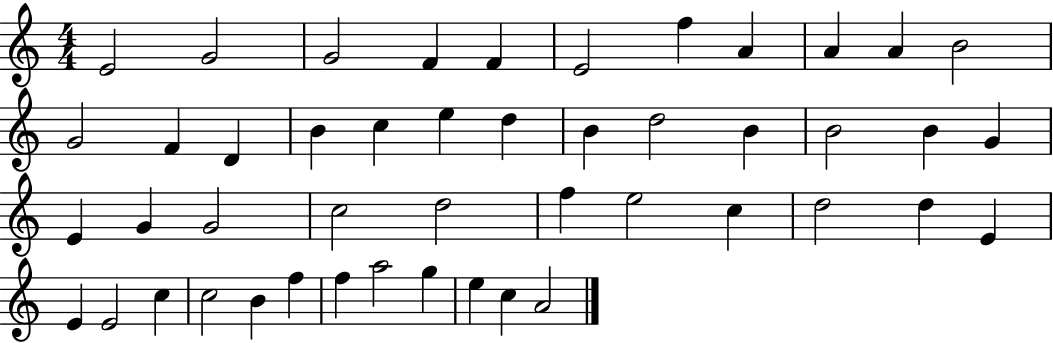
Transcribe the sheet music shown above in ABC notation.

X:1
T:
M:4/4
L:1/8
K:C
E4 G4 | G4 F2 F2 | E4 f2 A2 | A2 A2 B4 |
G4 F2 D2 | B2 c2 e2 d2 | B2 d4 B2 | B4 B2 G2 |
E2 G2 G4 | c4 d4 | f2 e4 c2 | d4 d2 E2 |
E2 E4 c2 | c4 B2 f2 | f2 a4 g2 | e2 c2 A4 |]